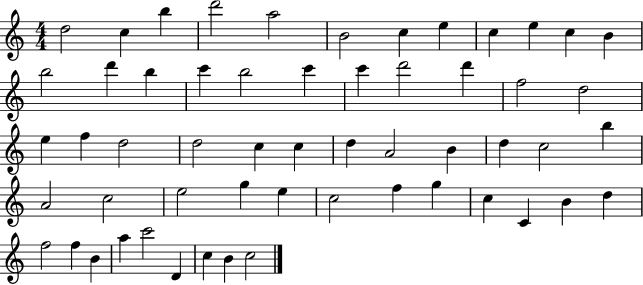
X:1
T:
M:4/4
L:1/8
K:C
d4 c2 b2 | d'4 a4 | B4 c2 e2 | c2 e2 c2 B2 |
b4 d'2 b2 | c'2 b4 c'2 | c'2 d'4 d'2 | f4 d4 |
e2 f2 d4 | d4 c2 c2 | d2 A4 B2 | d2 c4 b2 |
A4 c4 | e4 g2 e2 | c4 f2 g2 | c2 C2 B2 d2 |
f4 f2 B2 | a2 c'4 D2 | c2 B2 c4 |]